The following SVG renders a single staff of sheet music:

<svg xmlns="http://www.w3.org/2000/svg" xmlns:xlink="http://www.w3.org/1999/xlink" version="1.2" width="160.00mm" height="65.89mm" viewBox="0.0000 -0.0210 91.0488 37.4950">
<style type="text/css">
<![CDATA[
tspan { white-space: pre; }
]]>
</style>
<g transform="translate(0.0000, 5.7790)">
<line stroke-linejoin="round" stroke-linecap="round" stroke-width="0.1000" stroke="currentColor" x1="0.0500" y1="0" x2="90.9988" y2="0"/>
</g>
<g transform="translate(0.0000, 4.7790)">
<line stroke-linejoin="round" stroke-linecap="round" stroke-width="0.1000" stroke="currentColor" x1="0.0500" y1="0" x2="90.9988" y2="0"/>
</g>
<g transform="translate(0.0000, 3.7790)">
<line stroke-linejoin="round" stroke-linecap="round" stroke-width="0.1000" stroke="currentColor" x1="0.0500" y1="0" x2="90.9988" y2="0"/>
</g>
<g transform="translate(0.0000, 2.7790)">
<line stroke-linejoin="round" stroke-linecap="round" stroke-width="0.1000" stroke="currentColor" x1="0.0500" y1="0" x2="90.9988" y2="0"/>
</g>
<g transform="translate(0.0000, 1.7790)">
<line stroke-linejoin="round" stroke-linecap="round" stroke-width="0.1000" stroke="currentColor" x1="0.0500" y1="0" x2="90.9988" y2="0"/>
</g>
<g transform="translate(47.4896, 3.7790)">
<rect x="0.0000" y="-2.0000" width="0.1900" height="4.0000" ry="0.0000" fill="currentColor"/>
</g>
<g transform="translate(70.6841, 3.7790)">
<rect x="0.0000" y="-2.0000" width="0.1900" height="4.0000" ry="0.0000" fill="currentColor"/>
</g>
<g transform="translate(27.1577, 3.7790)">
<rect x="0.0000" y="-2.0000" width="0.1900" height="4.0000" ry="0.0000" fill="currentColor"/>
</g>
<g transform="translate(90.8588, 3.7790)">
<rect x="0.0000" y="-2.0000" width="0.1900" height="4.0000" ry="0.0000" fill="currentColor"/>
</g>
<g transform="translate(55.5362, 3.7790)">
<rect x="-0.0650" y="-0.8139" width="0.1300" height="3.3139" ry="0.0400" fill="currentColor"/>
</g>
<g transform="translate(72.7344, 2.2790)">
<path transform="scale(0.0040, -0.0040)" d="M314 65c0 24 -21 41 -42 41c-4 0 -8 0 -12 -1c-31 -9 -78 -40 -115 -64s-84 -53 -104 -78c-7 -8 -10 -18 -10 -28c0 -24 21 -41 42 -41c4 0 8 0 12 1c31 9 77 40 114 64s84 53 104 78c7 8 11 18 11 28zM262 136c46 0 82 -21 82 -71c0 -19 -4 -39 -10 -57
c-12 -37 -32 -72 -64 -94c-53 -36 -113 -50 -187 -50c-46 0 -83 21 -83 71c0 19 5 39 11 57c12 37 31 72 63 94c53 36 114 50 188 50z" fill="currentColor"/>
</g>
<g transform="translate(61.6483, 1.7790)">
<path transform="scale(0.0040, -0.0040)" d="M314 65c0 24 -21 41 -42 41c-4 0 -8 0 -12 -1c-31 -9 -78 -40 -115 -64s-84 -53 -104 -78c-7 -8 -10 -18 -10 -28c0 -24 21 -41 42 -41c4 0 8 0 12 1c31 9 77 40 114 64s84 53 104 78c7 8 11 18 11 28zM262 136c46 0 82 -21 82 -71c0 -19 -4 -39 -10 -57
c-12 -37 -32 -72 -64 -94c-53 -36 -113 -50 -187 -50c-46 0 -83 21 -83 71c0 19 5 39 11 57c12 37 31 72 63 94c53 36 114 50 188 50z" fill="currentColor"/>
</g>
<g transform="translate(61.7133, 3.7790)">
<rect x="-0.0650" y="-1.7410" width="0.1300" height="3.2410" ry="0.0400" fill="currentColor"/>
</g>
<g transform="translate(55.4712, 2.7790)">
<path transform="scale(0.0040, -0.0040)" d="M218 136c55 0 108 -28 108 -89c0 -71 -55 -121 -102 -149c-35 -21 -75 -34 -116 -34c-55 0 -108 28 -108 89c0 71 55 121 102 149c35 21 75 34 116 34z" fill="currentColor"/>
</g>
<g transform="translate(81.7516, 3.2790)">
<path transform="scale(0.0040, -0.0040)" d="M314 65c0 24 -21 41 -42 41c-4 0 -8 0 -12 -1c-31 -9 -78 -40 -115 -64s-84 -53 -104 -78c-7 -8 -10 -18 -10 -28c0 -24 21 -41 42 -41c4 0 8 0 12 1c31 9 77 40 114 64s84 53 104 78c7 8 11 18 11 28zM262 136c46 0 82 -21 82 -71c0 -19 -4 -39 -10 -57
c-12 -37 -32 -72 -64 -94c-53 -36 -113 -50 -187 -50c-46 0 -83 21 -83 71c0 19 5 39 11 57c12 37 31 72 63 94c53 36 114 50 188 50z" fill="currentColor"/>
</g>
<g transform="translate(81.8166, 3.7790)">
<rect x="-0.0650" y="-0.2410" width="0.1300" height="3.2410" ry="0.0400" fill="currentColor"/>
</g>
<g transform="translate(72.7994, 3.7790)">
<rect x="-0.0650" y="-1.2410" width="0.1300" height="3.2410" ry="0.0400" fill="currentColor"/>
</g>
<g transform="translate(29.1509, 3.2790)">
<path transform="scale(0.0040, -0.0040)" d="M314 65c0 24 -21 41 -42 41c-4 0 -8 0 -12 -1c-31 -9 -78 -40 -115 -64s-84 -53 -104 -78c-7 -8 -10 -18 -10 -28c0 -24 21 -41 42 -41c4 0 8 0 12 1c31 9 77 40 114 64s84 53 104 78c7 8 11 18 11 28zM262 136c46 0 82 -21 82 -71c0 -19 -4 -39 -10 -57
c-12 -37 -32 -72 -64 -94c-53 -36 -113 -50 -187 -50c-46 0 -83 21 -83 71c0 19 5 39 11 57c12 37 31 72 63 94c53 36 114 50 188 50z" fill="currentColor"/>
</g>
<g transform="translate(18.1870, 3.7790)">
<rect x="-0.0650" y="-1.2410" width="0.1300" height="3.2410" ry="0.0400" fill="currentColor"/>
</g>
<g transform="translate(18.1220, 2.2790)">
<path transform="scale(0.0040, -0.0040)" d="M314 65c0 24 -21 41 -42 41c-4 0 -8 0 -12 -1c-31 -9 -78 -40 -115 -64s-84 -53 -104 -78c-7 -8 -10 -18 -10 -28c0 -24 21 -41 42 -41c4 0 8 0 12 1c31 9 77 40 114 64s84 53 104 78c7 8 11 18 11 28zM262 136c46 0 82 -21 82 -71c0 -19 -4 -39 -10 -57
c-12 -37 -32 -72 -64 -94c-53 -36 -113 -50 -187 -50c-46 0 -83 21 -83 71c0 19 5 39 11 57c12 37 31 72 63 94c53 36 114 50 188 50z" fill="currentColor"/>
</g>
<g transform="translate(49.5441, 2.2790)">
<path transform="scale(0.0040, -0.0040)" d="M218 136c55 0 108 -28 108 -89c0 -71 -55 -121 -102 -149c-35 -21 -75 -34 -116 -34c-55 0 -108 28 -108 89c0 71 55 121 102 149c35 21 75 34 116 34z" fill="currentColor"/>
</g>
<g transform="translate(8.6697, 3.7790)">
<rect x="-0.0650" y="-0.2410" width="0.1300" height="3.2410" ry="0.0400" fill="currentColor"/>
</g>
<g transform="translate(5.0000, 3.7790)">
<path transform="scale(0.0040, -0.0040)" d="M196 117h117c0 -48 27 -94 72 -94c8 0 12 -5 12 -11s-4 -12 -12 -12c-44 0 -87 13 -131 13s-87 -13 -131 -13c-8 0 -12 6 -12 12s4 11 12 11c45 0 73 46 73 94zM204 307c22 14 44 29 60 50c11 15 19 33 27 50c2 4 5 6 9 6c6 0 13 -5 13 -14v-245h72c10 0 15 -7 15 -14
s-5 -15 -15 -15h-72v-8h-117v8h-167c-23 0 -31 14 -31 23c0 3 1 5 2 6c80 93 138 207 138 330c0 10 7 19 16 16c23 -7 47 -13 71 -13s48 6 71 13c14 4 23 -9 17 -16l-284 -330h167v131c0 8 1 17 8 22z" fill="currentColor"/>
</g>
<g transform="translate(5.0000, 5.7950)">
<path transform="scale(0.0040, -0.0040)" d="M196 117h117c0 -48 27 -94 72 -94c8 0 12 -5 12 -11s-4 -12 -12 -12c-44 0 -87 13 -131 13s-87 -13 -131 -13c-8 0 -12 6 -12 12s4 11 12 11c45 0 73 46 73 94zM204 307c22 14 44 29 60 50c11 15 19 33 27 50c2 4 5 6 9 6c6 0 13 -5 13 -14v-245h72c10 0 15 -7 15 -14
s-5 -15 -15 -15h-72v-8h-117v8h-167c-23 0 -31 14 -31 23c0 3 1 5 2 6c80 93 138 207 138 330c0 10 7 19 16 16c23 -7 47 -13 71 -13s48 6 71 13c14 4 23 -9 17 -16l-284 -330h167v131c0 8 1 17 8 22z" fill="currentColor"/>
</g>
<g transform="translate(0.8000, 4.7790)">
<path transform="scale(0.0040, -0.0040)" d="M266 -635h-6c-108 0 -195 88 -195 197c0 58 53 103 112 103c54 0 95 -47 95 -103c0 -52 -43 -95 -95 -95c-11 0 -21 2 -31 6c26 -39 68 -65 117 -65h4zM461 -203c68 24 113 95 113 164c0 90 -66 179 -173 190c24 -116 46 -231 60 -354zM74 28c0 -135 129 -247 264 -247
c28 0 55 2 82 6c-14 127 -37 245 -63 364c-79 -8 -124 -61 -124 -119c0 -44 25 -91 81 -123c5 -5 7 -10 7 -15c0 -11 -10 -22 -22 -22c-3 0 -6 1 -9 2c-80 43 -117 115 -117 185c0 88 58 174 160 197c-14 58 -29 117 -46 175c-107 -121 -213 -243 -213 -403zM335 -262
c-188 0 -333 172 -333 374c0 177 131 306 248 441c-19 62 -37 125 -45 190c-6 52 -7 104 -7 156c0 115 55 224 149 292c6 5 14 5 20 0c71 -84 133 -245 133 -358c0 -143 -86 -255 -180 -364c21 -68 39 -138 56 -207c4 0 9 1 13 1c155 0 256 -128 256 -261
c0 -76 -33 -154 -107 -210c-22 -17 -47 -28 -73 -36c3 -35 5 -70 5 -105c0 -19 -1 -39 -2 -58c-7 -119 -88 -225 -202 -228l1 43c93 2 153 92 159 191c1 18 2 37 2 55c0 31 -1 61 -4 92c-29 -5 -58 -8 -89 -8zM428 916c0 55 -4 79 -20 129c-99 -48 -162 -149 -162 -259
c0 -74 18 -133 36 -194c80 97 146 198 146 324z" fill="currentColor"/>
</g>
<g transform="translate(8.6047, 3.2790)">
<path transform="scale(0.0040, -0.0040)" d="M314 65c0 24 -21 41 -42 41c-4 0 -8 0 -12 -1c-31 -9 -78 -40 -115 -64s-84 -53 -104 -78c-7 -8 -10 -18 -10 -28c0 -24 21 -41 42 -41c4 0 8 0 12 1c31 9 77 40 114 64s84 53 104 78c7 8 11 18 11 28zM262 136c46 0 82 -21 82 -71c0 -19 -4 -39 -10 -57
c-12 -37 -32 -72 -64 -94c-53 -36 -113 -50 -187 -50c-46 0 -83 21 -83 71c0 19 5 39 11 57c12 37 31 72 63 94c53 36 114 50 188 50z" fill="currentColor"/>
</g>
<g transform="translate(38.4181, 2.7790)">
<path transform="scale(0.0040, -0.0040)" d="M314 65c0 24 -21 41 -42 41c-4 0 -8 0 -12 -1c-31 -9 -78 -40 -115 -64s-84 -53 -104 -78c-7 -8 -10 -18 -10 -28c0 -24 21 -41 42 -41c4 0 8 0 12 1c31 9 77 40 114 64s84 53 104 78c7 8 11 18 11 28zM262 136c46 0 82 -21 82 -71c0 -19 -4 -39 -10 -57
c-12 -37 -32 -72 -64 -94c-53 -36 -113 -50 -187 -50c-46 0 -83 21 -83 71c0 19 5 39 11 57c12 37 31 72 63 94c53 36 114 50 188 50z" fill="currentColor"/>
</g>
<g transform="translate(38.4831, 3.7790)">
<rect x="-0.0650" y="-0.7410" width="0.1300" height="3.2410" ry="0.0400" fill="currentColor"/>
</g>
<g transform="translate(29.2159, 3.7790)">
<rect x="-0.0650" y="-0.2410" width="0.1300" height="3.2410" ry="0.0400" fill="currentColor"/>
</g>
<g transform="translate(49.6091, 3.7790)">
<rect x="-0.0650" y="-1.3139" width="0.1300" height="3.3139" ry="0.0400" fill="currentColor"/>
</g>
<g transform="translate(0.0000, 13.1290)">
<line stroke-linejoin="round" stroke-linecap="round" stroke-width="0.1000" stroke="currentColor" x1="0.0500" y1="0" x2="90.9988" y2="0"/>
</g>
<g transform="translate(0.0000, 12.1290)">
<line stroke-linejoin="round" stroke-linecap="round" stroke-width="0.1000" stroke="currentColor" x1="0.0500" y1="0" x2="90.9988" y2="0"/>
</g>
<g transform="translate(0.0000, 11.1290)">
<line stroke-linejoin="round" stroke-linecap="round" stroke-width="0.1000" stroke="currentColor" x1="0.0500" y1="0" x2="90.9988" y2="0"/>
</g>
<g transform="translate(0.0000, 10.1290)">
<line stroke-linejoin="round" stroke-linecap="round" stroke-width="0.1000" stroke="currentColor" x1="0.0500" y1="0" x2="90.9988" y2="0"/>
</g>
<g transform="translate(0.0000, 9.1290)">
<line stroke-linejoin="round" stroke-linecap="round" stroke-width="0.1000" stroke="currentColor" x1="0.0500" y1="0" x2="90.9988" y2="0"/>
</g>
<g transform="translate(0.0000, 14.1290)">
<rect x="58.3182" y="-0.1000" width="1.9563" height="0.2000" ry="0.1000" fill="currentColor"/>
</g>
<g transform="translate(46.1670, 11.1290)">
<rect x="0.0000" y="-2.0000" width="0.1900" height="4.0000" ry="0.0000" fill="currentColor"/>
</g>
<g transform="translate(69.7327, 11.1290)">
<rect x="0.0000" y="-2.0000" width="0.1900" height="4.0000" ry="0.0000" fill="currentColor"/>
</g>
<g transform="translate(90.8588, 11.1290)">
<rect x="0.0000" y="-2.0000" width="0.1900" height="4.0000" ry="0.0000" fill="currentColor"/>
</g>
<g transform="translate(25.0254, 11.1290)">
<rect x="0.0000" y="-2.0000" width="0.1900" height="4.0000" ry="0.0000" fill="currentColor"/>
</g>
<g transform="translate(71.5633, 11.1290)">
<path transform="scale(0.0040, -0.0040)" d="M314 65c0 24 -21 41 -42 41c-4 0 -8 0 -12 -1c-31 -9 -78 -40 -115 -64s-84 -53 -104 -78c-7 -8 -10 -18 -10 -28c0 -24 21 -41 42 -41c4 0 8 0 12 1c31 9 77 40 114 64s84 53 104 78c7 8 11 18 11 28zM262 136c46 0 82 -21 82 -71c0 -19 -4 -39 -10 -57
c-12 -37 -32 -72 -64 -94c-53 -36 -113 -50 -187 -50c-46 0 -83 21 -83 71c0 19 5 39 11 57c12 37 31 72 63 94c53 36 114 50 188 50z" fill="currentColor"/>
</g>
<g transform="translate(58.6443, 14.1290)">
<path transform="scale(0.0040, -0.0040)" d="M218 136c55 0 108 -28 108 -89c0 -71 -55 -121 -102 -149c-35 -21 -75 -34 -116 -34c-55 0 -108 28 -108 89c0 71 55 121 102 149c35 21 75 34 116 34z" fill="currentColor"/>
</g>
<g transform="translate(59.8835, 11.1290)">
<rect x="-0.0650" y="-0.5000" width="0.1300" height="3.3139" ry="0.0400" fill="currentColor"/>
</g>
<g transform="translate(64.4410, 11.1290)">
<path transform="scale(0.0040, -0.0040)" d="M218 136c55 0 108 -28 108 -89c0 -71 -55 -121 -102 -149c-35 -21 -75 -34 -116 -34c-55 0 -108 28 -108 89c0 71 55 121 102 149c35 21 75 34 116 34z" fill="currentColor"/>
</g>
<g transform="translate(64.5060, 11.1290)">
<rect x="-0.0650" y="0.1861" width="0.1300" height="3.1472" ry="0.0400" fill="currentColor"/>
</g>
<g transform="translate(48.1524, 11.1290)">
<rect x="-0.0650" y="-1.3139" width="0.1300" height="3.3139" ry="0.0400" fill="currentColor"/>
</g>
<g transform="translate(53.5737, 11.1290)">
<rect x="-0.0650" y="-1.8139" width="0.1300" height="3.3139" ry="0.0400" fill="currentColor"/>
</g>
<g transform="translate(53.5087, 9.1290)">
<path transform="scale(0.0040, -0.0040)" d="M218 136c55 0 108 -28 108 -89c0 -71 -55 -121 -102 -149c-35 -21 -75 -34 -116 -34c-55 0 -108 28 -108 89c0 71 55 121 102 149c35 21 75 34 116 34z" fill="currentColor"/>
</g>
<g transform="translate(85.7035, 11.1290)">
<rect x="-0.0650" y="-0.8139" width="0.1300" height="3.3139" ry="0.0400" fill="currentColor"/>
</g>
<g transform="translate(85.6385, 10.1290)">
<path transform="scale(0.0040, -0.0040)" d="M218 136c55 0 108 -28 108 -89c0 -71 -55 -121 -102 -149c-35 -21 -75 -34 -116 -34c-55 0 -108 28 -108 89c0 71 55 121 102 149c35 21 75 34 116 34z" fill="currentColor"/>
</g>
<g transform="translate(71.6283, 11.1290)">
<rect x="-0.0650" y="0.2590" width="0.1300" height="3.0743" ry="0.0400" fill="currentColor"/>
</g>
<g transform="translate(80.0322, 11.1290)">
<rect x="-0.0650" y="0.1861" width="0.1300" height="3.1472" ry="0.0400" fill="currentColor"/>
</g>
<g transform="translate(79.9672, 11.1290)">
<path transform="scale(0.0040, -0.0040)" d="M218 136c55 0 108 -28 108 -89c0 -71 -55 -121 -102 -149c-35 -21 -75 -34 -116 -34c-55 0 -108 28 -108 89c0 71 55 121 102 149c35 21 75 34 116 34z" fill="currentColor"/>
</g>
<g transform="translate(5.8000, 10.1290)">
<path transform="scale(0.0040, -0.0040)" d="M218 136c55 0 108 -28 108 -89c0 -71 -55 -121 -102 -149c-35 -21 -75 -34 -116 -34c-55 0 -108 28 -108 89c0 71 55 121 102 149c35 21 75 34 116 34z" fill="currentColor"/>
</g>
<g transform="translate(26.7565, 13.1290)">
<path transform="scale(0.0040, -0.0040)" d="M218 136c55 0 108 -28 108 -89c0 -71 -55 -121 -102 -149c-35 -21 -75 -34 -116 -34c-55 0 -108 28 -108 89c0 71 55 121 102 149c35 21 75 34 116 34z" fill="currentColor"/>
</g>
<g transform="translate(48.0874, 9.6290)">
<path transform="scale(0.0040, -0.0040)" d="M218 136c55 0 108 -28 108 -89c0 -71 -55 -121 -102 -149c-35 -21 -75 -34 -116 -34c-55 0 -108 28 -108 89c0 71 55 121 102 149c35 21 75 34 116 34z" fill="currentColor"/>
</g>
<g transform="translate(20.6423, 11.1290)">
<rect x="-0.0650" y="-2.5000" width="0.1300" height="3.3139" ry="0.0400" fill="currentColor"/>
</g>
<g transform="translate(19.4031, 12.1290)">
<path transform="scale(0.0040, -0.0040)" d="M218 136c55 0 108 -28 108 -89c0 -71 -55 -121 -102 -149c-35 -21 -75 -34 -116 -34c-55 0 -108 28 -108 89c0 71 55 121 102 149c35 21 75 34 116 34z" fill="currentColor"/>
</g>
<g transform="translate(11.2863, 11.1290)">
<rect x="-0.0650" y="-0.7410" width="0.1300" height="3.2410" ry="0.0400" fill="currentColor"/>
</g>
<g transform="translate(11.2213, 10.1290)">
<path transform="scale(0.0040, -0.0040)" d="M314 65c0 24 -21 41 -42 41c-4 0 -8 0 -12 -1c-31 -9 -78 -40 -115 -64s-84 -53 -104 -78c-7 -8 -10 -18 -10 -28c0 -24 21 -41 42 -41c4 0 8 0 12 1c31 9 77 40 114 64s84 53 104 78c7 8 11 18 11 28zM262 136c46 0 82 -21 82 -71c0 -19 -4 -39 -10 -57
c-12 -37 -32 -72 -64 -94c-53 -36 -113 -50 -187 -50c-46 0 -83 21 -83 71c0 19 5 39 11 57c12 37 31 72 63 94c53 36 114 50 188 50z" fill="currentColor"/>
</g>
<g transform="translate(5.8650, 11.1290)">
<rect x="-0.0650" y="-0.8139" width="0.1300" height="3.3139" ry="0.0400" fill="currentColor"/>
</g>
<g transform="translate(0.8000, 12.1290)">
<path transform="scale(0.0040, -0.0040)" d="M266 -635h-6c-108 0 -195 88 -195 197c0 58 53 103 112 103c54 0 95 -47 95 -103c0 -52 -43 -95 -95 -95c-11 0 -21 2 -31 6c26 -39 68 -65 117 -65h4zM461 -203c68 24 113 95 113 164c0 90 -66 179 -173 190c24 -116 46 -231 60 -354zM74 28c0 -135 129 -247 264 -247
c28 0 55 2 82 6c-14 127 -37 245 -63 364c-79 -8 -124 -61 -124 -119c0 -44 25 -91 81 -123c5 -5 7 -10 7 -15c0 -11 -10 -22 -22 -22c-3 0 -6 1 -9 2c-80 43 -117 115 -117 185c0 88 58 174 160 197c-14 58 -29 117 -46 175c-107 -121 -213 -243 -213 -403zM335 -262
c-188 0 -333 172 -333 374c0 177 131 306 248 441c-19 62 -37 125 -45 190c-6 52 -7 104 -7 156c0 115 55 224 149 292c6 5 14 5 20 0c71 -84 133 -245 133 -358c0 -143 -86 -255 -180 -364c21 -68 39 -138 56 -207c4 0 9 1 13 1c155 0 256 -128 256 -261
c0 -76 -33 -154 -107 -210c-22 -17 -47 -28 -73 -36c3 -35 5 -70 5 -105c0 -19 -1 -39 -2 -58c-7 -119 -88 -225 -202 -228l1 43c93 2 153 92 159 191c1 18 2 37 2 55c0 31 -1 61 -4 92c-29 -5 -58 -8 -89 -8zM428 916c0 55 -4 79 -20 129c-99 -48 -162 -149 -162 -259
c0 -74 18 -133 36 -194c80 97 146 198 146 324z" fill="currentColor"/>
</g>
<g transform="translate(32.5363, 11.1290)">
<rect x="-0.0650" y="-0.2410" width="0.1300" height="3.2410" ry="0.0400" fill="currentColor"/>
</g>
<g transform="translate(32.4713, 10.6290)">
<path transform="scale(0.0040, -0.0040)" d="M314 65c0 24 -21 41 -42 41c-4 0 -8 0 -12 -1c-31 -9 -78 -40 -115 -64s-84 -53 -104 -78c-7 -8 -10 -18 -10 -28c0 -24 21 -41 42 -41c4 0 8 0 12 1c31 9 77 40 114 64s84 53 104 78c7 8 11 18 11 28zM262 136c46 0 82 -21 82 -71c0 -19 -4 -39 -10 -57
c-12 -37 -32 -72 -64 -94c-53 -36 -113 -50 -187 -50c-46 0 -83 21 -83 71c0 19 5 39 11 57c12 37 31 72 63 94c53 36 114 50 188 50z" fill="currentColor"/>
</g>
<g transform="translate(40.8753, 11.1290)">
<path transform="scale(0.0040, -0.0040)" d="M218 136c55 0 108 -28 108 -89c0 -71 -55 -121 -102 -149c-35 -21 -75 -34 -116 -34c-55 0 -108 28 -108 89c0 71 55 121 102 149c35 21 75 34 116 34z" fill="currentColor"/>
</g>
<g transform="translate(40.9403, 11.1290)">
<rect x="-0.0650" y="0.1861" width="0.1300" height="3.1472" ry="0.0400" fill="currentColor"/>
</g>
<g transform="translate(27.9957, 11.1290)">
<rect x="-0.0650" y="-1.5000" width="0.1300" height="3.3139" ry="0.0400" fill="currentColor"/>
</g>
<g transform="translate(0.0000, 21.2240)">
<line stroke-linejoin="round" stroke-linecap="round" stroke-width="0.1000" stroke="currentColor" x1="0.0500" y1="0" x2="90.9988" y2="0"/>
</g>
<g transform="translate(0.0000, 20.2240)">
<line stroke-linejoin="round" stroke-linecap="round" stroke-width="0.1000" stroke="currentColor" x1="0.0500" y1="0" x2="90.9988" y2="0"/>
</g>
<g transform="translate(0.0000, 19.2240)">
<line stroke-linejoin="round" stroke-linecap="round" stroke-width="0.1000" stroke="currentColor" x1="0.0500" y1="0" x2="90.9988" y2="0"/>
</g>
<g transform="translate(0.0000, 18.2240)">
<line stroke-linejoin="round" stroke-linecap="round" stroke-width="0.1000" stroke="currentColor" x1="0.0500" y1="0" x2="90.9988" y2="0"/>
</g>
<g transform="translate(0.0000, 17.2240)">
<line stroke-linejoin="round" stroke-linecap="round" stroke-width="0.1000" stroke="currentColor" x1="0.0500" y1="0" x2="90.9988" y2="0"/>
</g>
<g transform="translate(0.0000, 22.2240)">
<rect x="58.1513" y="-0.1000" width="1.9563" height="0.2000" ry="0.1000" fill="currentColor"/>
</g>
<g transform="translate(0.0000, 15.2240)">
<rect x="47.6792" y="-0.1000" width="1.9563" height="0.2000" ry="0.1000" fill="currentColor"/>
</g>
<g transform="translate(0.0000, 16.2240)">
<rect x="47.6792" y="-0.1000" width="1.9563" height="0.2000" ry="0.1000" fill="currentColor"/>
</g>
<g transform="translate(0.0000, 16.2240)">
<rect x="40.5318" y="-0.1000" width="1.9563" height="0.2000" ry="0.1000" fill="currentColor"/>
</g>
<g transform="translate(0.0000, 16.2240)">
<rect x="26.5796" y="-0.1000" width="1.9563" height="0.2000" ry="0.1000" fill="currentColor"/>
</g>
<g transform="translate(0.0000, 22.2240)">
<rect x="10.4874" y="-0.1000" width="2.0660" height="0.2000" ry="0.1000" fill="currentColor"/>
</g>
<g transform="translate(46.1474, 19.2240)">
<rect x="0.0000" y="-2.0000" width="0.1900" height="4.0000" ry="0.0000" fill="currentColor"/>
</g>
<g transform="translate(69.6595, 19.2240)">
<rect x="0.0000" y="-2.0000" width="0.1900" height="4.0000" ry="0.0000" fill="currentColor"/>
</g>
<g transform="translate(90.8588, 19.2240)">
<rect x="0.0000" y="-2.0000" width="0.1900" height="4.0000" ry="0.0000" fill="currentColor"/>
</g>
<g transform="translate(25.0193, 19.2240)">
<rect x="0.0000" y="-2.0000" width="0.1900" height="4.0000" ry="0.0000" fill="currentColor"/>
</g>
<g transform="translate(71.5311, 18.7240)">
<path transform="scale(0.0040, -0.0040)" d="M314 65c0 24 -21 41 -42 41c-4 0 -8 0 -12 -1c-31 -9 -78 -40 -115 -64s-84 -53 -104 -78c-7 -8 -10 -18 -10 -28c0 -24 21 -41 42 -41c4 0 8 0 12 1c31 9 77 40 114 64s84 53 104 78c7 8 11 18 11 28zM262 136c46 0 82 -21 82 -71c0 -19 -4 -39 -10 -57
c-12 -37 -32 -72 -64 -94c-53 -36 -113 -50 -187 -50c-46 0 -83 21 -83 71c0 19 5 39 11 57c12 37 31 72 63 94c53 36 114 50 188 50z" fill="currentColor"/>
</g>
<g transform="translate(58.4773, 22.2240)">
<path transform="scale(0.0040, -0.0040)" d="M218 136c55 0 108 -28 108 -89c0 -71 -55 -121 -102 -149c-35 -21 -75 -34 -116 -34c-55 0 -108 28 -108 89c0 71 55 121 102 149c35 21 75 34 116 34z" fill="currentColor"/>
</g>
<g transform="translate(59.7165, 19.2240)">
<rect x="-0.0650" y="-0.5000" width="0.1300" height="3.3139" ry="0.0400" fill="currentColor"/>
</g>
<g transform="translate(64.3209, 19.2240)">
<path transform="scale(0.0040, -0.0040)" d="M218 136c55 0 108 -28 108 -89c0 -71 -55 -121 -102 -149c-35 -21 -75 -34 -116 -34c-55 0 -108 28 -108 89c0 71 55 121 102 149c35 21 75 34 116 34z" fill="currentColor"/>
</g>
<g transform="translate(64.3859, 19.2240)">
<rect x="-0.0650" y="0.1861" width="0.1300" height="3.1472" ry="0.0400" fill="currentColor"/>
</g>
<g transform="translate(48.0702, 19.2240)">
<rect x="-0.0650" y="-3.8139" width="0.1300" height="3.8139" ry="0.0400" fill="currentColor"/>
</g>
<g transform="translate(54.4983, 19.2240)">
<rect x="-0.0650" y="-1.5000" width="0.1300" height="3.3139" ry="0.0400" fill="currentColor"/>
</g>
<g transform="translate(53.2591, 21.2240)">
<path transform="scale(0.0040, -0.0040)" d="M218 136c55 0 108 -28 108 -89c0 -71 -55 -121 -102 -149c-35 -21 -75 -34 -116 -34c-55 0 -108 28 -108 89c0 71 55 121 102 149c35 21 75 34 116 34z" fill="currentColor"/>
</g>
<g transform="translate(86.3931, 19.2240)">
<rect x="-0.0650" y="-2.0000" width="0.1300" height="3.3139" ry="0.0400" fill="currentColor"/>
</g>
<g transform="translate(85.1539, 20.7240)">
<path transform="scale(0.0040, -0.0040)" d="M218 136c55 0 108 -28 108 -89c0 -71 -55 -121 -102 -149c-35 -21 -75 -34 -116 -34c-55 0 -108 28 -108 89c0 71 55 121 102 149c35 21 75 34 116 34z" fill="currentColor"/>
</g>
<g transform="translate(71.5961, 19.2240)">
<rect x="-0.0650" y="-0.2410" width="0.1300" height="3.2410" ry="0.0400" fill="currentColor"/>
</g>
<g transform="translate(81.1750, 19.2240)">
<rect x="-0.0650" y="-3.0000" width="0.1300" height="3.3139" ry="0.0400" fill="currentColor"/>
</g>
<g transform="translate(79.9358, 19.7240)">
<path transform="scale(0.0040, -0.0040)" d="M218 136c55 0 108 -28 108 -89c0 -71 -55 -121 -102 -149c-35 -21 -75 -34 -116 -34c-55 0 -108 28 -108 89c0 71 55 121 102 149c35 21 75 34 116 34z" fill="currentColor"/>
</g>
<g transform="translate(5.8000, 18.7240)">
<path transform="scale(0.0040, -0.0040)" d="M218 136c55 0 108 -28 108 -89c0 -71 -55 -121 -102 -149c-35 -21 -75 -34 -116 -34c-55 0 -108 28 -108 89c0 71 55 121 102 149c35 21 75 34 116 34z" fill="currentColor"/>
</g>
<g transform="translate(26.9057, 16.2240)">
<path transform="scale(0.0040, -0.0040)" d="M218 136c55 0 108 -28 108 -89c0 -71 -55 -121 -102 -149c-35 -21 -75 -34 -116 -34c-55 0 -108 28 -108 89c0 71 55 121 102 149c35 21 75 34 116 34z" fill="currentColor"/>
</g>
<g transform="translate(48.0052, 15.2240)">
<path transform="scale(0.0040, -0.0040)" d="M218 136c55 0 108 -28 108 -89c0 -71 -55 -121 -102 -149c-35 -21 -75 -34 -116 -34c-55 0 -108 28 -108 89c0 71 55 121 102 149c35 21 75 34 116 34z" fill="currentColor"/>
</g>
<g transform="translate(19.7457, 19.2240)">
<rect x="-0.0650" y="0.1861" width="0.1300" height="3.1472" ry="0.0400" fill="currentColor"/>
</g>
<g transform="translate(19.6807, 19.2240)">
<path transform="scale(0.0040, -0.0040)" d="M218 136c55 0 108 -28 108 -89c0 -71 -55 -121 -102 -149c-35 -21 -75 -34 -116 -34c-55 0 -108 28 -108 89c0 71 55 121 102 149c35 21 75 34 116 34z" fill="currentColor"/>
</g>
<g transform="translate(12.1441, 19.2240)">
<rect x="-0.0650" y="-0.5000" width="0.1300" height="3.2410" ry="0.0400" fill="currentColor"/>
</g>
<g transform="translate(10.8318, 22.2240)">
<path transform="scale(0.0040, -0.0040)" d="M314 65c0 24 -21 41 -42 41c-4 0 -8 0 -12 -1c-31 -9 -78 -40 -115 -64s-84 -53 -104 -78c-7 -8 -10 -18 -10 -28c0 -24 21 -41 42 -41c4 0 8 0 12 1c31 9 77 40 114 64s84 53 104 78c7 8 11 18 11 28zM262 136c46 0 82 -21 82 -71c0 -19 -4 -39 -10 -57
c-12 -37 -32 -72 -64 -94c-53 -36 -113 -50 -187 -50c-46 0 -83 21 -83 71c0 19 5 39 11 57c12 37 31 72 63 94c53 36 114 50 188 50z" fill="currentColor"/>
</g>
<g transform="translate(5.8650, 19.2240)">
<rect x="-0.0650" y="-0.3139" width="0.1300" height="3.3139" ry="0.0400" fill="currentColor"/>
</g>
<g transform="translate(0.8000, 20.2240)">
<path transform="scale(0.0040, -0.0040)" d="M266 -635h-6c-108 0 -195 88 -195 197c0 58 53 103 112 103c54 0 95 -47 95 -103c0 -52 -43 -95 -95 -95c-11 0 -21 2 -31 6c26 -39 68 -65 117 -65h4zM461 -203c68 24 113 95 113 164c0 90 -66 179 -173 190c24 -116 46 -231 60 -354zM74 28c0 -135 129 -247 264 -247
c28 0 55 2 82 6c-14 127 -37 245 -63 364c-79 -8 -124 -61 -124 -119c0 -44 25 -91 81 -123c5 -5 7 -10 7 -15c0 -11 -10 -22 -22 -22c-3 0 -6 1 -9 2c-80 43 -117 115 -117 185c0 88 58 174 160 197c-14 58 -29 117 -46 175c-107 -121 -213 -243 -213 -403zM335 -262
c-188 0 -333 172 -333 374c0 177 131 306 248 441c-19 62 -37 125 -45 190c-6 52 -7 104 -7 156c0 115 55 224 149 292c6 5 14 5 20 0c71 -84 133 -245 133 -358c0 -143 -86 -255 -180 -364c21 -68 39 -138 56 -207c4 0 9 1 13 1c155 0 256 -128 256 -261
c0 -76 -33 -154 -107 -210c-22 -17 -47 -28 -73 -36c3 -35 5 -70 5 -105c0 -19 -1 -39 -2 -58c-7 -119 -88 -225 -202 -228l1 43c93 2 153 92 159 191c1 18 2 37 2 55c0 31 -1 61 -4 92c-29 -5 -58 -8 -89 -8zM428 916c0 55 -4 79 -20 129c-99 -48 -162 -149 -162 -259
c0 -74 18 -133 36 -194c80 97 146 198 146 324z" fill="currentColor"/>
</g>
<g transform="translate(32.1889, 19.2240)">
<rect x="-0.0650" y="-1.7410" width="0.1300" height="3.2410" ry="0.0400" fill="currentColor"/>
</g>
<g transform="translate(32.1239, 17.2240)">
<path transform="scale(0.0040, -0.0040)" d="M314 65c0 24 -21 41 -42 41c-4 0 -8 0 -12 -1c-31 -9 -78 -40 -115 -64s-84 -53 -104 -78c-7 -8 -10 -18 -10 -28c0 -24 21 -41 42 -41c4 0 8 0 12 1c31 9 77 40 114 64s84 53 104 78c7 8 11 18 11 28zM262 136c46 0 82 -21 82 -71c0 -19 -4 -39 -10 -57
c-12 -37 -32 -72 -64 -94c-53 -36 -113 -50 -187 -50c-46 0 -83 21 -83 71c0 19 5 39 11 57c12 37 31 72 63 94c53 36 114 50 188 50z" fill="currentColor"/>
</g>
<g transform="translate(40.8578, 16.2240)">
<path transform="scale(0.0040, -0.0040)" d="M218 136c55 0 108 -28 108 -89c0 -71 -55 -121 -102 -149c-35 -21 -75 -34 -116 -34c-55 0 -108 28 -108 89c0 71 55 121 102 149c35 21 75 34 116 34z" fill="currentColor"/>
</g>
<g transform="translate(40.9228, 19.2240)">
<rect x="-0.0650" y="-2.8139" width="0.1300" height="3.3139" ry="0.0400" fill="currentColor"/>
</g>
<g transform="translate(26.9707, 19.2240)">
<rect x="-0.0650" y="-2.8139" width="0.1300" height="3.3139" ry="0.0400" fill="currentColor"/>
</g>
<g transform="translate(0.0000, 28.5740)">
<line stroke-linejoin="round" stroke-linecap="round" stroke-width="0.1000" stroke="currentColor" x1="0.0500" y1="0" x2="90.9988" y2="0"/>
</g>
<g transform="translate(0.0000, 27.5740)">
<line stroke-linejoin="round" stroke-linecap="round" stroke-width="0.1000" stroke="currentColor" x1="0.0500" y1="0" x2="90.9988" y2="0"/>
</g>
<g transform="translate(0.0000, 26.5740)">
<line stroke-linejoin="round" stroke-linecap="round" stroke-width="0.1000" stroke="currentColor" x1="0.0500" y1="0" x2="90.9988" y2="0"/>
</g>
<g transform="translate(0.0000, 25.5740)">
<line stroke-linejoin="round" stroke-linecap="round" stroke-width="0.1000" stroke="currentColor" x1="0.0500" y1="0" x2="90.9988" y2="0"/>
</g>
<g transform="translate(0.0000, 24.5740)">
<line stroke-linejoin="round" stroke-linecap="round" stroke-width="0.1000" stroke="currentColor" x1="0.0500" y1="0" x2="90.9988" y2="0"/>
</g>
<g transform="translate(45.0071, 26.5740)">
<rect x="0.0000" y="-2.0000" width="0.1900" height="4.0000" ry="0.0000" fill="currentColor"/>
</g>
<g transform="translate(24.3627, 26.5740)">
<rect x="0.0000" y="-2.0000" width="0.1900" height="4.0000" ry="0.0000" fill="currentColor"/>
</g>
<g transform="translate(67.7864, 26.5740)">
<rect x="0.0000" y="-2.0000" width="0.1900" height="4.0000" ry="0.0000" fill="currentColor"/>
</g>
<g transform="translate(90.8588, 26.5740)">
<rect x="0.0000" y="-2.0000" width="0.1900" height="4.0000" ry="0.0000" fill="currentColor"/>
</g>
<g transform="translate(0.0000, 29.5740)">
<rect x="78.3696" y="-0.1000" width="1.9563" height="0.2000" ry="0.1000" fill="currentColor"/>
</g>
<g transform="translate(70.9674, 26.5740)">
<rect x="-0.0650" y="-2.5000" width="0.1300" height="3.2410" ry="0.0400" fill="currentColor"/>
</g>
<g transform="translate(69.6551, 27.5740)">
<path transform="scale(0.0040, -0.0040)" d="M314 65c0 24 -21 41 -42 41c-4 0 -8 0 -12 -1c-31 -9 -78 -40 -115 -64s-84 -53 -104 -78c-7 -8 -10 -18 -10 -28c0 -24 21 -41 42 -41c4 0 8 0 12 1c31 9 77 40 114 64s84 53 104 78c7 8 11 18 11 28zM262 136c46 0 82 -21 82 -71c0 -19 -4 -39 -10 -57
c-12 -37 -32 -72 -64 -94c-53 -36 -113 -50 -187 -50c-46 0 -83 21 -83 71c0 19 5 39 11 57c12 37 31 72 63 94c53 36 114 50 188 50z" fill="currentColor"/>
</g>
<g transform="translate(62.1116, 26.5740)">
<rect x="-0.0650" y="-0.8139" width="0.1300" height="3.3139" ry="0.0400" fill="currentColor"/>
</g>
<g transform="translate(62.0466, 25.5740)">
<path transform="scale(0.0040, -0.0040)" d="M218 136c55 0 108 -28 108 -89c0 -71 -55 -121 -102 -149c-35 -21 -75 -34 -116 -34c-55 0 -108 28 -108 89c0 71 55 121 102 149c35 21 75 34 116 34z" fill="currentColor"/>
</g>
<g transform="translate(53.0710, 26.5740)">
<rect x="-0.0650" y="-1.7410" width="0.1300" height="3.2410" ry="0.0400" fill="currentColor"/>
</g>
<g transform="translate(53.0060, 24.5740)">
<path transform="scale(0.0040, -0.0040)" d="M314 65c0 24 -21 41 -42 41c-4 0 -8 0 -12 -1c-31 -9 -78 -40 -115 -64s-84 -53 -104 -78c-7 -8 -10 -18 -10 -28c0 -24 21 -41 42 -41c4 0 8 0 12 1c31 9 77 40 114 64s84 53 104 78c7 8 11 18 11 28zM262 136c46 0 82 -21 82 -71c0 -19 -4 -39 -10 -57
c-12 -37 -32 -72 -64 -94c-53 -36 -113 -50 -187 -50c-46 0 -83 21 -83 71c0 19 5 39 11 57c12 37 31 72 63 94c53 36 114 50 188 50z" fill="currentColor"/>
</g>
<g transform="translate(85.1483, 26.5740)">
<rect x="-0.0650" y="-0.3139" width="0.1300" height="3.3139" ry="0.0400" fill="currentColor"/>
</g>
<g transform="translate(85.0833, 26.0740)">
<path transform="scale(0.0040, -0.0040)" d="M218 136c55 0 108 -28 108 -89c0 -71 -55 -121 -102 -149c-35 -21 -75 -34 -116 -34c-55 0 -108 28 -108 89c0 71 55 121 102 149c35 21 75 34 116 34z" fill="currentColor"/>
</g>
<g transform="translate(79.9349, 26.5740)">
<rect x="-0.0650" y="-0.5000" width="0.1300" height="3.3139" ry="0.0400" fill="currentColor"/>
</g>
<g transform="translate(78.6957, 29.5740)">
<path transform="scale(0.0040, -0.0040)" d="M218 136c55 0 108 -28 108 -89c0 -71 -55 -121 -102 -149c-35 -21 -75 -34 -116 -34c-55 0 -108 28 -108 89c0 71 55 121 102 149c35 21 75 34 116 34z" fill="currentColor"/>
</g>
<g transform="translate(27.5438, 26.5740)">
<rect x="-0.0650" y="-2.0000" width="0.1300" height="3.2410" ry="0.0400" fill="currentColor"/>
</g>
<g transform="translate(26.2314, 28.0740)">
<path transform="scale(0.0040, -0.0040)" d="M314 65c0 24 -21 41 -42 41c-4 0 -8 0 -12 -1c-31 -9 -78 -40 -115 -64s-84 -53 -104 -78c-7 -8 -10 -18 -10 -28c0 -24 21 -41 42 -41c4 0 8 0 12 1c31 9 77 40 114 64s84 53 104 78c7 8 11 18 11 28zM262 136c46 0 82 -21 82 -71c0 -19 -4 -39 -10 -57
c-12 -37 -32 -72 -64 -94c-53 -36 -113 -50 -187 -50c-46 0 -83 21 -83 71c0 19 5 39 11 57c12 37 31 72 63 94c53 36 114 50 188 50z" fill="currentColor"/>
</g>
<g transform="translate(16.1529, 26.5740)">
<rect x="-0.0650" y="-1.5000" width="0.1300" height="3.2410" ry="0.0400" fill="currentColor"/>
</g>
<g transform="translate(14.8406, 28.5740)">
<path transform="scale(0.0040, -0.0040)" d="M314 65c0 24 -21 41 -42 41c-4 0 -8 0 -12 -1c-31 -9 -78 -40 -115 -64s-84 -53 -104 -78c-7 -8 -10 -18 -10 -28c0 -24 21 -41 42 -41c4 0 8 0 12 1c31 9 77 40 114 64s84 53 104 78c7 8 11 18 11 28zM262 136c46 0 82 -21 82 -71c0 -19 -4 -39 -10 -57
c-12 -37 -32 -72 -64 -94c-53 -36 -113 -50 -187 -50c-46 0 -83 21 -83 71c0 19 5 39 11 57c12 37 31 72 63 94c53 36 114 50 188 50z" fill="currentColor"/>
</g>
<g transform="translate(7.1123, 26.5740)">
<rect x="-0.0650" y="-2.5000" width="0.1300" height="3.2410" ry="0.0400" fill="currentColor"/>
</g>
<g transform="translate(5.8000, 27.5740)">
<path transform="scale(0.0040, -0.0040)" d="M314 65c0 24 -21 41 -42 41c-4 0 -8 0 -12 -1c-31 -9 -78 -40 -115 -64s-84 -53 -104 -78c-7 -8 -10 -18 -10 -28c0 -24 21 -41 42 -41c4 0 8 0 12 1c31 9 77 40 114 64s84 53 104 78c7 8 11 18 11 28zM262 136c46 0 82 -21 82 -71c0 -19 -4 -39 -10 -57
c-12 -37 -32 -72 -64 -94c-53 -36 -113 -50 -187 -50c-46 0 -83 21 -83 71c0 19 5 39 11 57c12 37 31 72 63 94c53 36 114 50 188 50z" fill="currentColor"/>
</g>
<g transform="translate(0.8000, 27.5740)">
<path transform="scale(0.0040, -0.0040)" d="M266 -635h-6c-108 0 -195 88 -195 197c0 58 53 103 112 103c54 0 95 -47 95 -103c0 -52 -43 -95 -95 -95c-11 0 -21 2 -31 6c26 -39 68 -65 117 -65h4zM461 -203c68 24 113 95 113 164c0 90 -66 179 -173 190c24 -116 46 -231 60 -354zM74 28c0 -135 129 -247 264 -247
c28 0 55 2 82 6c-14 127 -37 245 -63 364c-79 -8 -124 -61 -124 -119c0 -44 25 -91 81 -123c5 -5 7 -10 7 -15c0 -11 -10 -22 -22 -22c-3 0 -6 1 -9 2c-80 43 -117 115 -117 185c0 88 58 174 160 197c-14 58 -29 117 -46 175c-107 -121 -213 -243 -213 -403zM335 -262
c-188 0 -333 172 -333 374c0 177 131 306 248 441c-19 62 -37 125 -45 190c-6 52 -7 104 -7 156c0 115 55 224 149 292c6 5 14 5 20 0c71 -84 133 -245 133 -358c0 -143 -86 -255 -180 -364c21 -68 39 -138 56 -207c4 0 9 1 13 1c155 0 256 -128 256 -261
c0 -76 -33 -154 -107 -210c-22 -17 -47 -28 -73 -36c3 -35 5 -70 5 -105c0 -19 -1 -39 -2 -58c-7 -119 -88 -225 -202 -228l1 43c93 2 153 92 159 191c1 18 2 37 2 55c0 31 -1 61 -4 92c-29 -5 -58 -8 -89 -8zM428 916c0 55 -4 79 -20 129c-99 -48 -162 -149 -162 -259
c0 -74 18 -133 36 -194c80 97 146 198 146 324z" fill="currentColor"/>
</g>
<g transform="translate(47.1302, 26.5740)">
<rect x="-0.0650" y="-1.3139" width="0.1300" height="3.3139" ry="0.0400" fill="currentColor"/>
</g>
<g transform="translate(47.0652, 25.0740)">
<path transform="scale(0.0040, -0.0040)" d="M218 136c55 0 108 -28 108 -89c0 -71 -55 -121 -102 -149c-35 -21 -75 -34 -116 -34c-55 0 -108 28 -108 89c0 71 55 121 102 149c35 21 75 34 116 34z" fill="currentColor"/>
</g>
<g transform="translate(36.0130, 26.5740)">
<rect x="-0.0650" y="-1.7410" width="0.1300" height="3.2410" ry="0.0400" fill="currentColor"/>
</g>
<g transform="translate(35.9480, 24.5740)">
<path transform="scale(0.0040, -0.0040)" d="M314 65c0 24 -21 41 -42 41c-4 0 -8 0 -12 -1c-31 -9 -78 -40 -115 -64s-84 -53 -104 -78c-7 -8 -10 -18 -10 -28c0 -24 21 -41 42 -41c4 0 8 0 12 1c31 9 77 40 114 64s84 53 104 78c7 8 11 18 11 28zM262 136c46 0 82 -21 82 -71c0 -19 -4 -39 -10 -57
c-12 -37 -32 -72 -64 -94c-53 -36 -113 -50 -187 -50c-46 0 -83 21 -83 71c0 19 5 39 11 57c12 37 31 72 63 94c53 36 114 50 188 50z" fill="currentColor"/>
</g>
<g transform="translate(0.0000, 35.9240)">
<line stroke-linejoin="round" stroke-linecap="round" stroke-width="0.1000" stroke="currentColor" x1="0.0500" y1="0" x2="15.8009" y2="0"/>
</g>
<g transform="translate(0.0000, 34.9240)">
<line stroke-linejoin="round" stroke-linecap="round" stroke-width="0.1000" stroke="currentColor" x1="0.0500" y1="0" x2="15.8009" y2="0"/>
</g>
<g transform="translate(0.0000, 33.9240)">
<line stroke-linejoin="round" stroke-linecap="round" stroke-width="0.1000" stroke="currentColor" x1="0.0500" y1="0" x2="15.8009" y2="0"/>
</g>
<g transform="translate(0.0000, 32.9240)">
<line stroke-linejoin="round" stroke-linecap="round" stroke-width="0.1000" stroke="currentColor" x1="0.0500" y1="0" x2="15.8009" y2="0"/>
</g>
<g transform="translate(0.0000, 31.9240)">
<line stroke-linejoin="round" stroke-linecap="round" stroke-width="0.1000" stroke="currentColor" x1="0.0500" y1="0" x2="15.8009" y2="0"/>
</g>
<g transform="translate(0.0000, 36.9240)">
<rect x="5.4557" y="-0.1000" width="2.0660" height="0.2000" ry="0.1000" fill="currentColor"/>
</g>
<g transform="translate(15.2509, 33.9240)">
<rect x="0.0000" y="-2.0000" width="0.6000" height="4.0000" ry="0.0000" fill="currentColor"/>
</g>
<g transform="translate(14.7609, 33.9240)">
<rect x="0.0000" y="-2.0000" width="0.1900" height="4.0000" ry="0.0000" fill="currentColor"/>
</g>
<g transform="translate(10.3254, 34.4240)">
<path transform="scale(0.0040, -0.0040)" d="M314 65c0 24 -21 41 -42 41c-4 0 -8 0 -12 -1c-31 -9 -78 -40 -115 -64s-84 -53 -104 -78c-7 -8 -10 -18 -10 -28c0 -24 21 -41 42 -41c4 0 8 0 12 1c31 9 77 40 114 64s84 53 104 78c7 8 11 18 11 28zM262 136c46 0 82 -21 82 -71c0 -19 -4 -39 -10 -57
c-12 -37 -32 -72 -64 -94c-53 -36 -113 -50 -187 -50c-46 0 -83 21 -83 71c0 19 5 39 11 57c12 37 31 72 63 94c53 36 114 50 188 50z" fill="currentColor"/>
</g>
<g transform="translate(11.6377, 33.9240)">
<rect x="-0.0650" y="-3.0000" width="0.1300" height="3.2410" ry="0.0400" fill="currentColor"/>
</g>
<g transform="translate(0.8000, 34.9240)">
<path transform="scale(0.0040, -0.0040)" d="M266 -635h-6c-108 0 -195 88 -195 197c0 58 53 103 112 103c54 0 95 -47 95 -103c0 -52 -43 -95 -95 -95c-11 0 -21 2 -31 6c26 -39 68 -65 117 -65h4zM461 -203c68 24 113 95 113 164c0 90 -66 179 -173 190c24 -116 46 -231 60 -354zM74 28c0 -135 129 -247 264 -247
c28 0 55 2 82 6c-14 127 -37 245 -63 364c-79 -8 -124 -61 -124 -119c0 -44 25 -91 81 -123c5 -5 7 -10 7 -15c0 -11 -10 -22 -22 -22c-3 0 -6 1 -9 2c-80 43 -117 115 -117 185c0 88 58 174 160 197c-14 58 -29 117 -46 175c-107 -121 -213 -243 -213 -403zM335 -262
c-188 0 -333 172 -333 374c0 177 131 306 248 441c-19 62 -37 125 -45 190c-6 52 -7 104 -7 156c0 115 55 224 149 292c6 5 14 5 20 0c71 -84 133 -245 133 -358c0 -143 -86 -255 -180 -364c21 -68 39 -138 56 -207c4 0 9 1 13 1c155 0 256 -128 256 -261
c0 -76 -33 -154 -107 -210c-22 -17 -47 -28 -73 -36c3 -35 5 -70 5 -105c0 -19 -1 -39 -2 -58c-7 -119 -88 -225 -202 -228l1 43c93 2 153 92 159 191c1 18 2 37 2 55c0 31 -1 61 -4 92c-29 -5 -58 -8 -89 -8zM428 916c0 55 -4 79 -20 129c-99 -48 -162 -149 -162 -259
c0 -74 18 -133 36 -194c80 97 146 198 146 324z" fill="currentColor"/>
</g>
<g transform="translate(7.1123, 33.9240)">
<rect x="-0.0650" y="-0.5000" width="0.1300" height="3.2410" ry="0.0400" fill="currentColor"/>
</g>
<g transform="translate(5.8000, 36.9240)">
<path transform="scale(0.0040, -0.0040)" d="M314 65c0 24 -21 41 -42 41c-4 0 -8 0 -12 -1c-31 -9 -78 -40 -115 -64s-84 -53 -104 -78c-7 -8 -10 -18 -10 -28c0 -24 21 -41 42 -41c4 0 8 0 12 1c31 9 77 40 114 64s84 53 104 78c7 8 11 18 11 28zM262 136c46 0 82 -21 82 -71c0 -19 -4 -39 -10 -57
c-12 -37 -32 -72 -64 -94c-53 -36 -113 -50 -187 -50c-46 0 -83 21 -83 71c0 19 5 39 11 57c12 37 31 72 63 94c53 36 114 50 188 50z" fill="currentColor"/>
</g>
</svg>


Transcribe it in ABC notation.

X:1
T:
M:4/4
L:1/8
K:C
c4 e4 | c4 d4 | e2 d2 f4 | e4 c4 |
d2 d4 G2 | E2 c4 B2 | e2 f2 C2 B2 | B4 B2 d2 |
c2 C4 B2 | a2 f4 a2 | c'2 E2 C2 B2 | c4 A2 F2 |
G4 E4 | F4 f4 | e2 f4 d2 | G4 C2 c2 |
C4 A4 |]